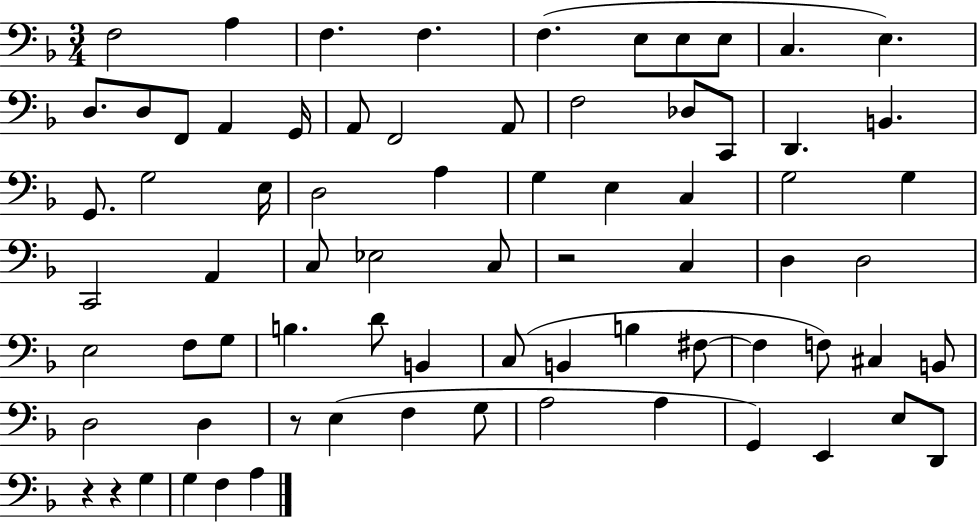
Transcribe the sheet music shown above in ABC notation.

X:1
T:
M:3/4
L:1/8
K:F clef=bass
F,4 A,2 | F,3 F,3 | (F,3 E, E, E, | C,3 E,3) |
D,3/2 D, F,, A,,2 G,,/2 | A,, F,,4 A,, | F,4 _D, C,, | D,,3 =B,,3 |
G,,3/2 G,4 E,/2 | D,4 A,2 | G,2 E,2 C,2 | G,4 G,2 |
C,,4 A,,2 | C, _E,4 C, | z4 C,2 | D,2 D,4 |
E,4 F, G, | =B,3 D =B,,2 | (C, =B,,2 =B,2 ^F,- | ^F,2 =F,) ^C,2 =B,, |
D,4 D,2 | z (E,2 F,2 G, | A,4 A,2 | G,,2) E,,2 E, D,, |
z2 z2 G,2 | G,2 F,2 A,2 |]